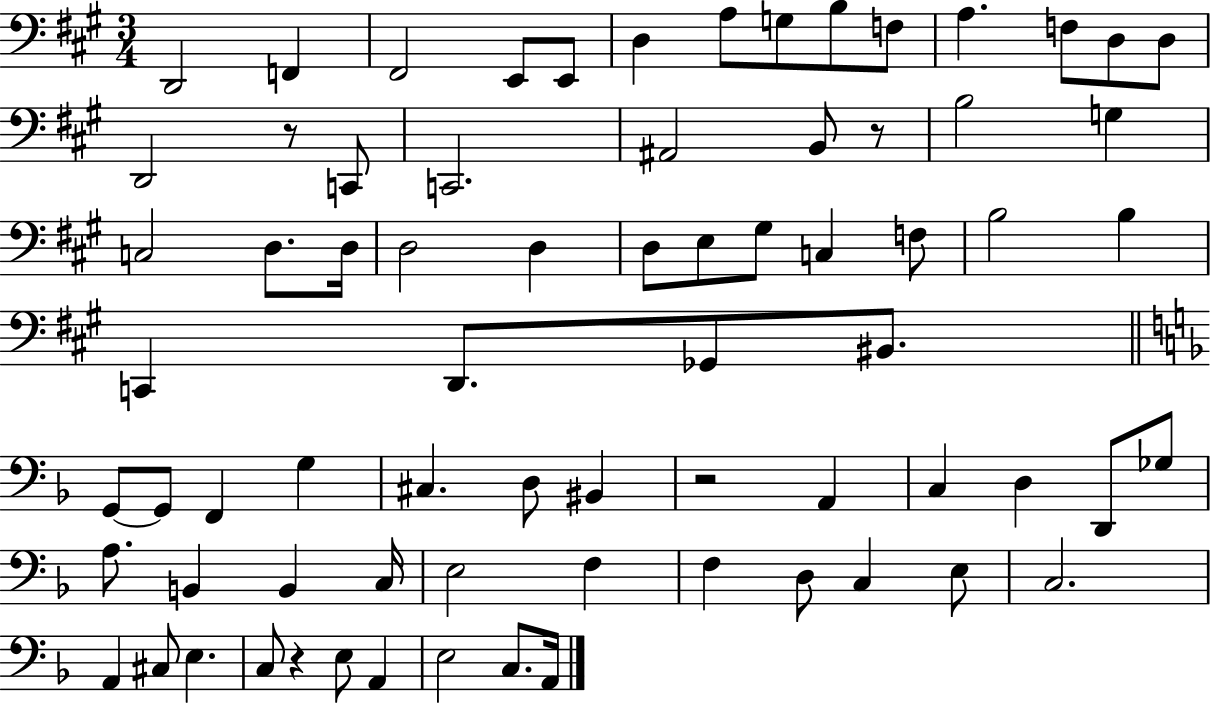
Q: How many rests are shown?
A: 4